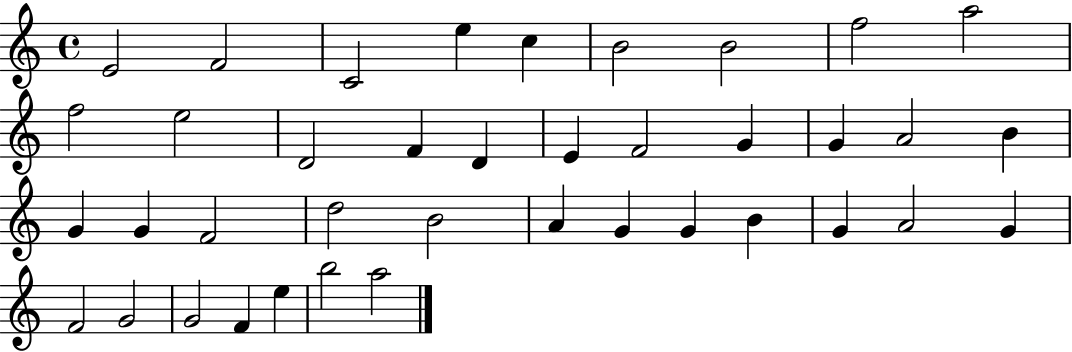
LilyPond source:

{
  \clef treble
  \time 4/4
  \defaultTimeSignature
  \key c \major
  e'2 f'2 | c'2 e''4 c''4 | b'2 b'2 | f''2 a''2 | \break f''2 e''2 | d'2 f'4 d'4 | e'4 f'2 g'4 | g'4 a'2 b'4 | \break g'4 g'4 f'2 | d''2 b'2 | a'4 g'4 g'4 b'4 | g'4 a'2 g'4 | \break f'2 g'2 | g'2 f'4 e''4 | b''2 a''2 | \bar "|."
}